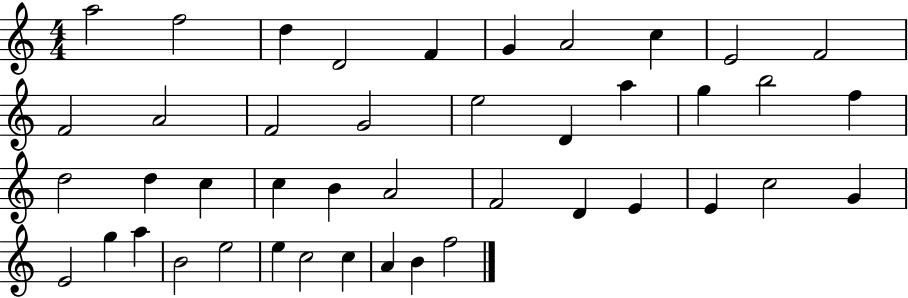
{
  \clef treble
  \numericTimeSignature
  \time 4/4
  \key c \major
  a''2 f''2 | d''4 d'2 f'4 | g'4 a'2 c''4 | e'2 f'2 | \break f'2 a'2 | f'2 g'2 | e''2 d'4 a''4 | g''4 b''2 f''4 | \break d''2 d''4 c''4 | c''4 b'4 a'2 | f'2 d'4 e'4 | e'4 c''2 g'4 | \break e'2 g''4 a''4 | b'2 e''2 | e''4 c''2 c''4 | a'4 b'4 f''2 | \break \bar "|."
}